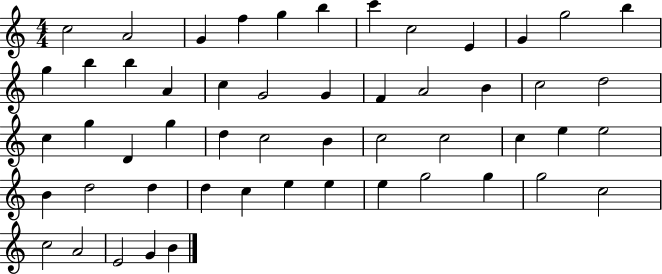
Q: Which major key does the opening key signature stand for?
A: C major